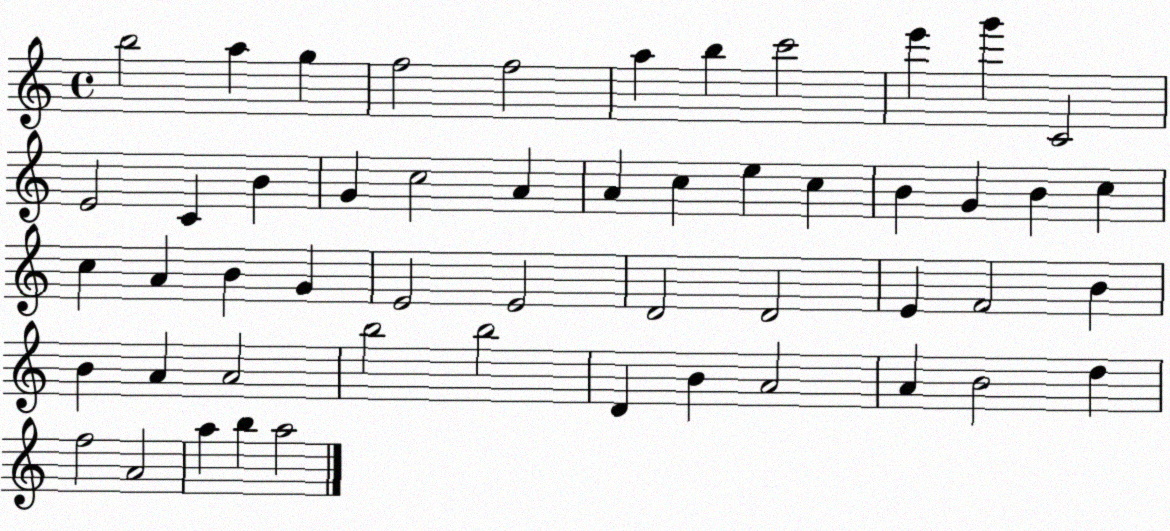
X:1
T:
M:C
L:1/8
K:C
b4 a2 g2 | f4 f4 | a2 b2 c'4 | e'2 g'2 C4 |
E4 C2 B2 | G2 c4 A2 | A2 c2 e2 c2 | B2 G2 B2 c2 |
c2 A2 B2 G2 | E4 E4 | D4 D4 | E2 F4 B2 |
B2 A2 A4 | b4 b4 | D2 B2 A4 | A2 B4 d2 |
f4 A4 | a2 b2 a4 |]